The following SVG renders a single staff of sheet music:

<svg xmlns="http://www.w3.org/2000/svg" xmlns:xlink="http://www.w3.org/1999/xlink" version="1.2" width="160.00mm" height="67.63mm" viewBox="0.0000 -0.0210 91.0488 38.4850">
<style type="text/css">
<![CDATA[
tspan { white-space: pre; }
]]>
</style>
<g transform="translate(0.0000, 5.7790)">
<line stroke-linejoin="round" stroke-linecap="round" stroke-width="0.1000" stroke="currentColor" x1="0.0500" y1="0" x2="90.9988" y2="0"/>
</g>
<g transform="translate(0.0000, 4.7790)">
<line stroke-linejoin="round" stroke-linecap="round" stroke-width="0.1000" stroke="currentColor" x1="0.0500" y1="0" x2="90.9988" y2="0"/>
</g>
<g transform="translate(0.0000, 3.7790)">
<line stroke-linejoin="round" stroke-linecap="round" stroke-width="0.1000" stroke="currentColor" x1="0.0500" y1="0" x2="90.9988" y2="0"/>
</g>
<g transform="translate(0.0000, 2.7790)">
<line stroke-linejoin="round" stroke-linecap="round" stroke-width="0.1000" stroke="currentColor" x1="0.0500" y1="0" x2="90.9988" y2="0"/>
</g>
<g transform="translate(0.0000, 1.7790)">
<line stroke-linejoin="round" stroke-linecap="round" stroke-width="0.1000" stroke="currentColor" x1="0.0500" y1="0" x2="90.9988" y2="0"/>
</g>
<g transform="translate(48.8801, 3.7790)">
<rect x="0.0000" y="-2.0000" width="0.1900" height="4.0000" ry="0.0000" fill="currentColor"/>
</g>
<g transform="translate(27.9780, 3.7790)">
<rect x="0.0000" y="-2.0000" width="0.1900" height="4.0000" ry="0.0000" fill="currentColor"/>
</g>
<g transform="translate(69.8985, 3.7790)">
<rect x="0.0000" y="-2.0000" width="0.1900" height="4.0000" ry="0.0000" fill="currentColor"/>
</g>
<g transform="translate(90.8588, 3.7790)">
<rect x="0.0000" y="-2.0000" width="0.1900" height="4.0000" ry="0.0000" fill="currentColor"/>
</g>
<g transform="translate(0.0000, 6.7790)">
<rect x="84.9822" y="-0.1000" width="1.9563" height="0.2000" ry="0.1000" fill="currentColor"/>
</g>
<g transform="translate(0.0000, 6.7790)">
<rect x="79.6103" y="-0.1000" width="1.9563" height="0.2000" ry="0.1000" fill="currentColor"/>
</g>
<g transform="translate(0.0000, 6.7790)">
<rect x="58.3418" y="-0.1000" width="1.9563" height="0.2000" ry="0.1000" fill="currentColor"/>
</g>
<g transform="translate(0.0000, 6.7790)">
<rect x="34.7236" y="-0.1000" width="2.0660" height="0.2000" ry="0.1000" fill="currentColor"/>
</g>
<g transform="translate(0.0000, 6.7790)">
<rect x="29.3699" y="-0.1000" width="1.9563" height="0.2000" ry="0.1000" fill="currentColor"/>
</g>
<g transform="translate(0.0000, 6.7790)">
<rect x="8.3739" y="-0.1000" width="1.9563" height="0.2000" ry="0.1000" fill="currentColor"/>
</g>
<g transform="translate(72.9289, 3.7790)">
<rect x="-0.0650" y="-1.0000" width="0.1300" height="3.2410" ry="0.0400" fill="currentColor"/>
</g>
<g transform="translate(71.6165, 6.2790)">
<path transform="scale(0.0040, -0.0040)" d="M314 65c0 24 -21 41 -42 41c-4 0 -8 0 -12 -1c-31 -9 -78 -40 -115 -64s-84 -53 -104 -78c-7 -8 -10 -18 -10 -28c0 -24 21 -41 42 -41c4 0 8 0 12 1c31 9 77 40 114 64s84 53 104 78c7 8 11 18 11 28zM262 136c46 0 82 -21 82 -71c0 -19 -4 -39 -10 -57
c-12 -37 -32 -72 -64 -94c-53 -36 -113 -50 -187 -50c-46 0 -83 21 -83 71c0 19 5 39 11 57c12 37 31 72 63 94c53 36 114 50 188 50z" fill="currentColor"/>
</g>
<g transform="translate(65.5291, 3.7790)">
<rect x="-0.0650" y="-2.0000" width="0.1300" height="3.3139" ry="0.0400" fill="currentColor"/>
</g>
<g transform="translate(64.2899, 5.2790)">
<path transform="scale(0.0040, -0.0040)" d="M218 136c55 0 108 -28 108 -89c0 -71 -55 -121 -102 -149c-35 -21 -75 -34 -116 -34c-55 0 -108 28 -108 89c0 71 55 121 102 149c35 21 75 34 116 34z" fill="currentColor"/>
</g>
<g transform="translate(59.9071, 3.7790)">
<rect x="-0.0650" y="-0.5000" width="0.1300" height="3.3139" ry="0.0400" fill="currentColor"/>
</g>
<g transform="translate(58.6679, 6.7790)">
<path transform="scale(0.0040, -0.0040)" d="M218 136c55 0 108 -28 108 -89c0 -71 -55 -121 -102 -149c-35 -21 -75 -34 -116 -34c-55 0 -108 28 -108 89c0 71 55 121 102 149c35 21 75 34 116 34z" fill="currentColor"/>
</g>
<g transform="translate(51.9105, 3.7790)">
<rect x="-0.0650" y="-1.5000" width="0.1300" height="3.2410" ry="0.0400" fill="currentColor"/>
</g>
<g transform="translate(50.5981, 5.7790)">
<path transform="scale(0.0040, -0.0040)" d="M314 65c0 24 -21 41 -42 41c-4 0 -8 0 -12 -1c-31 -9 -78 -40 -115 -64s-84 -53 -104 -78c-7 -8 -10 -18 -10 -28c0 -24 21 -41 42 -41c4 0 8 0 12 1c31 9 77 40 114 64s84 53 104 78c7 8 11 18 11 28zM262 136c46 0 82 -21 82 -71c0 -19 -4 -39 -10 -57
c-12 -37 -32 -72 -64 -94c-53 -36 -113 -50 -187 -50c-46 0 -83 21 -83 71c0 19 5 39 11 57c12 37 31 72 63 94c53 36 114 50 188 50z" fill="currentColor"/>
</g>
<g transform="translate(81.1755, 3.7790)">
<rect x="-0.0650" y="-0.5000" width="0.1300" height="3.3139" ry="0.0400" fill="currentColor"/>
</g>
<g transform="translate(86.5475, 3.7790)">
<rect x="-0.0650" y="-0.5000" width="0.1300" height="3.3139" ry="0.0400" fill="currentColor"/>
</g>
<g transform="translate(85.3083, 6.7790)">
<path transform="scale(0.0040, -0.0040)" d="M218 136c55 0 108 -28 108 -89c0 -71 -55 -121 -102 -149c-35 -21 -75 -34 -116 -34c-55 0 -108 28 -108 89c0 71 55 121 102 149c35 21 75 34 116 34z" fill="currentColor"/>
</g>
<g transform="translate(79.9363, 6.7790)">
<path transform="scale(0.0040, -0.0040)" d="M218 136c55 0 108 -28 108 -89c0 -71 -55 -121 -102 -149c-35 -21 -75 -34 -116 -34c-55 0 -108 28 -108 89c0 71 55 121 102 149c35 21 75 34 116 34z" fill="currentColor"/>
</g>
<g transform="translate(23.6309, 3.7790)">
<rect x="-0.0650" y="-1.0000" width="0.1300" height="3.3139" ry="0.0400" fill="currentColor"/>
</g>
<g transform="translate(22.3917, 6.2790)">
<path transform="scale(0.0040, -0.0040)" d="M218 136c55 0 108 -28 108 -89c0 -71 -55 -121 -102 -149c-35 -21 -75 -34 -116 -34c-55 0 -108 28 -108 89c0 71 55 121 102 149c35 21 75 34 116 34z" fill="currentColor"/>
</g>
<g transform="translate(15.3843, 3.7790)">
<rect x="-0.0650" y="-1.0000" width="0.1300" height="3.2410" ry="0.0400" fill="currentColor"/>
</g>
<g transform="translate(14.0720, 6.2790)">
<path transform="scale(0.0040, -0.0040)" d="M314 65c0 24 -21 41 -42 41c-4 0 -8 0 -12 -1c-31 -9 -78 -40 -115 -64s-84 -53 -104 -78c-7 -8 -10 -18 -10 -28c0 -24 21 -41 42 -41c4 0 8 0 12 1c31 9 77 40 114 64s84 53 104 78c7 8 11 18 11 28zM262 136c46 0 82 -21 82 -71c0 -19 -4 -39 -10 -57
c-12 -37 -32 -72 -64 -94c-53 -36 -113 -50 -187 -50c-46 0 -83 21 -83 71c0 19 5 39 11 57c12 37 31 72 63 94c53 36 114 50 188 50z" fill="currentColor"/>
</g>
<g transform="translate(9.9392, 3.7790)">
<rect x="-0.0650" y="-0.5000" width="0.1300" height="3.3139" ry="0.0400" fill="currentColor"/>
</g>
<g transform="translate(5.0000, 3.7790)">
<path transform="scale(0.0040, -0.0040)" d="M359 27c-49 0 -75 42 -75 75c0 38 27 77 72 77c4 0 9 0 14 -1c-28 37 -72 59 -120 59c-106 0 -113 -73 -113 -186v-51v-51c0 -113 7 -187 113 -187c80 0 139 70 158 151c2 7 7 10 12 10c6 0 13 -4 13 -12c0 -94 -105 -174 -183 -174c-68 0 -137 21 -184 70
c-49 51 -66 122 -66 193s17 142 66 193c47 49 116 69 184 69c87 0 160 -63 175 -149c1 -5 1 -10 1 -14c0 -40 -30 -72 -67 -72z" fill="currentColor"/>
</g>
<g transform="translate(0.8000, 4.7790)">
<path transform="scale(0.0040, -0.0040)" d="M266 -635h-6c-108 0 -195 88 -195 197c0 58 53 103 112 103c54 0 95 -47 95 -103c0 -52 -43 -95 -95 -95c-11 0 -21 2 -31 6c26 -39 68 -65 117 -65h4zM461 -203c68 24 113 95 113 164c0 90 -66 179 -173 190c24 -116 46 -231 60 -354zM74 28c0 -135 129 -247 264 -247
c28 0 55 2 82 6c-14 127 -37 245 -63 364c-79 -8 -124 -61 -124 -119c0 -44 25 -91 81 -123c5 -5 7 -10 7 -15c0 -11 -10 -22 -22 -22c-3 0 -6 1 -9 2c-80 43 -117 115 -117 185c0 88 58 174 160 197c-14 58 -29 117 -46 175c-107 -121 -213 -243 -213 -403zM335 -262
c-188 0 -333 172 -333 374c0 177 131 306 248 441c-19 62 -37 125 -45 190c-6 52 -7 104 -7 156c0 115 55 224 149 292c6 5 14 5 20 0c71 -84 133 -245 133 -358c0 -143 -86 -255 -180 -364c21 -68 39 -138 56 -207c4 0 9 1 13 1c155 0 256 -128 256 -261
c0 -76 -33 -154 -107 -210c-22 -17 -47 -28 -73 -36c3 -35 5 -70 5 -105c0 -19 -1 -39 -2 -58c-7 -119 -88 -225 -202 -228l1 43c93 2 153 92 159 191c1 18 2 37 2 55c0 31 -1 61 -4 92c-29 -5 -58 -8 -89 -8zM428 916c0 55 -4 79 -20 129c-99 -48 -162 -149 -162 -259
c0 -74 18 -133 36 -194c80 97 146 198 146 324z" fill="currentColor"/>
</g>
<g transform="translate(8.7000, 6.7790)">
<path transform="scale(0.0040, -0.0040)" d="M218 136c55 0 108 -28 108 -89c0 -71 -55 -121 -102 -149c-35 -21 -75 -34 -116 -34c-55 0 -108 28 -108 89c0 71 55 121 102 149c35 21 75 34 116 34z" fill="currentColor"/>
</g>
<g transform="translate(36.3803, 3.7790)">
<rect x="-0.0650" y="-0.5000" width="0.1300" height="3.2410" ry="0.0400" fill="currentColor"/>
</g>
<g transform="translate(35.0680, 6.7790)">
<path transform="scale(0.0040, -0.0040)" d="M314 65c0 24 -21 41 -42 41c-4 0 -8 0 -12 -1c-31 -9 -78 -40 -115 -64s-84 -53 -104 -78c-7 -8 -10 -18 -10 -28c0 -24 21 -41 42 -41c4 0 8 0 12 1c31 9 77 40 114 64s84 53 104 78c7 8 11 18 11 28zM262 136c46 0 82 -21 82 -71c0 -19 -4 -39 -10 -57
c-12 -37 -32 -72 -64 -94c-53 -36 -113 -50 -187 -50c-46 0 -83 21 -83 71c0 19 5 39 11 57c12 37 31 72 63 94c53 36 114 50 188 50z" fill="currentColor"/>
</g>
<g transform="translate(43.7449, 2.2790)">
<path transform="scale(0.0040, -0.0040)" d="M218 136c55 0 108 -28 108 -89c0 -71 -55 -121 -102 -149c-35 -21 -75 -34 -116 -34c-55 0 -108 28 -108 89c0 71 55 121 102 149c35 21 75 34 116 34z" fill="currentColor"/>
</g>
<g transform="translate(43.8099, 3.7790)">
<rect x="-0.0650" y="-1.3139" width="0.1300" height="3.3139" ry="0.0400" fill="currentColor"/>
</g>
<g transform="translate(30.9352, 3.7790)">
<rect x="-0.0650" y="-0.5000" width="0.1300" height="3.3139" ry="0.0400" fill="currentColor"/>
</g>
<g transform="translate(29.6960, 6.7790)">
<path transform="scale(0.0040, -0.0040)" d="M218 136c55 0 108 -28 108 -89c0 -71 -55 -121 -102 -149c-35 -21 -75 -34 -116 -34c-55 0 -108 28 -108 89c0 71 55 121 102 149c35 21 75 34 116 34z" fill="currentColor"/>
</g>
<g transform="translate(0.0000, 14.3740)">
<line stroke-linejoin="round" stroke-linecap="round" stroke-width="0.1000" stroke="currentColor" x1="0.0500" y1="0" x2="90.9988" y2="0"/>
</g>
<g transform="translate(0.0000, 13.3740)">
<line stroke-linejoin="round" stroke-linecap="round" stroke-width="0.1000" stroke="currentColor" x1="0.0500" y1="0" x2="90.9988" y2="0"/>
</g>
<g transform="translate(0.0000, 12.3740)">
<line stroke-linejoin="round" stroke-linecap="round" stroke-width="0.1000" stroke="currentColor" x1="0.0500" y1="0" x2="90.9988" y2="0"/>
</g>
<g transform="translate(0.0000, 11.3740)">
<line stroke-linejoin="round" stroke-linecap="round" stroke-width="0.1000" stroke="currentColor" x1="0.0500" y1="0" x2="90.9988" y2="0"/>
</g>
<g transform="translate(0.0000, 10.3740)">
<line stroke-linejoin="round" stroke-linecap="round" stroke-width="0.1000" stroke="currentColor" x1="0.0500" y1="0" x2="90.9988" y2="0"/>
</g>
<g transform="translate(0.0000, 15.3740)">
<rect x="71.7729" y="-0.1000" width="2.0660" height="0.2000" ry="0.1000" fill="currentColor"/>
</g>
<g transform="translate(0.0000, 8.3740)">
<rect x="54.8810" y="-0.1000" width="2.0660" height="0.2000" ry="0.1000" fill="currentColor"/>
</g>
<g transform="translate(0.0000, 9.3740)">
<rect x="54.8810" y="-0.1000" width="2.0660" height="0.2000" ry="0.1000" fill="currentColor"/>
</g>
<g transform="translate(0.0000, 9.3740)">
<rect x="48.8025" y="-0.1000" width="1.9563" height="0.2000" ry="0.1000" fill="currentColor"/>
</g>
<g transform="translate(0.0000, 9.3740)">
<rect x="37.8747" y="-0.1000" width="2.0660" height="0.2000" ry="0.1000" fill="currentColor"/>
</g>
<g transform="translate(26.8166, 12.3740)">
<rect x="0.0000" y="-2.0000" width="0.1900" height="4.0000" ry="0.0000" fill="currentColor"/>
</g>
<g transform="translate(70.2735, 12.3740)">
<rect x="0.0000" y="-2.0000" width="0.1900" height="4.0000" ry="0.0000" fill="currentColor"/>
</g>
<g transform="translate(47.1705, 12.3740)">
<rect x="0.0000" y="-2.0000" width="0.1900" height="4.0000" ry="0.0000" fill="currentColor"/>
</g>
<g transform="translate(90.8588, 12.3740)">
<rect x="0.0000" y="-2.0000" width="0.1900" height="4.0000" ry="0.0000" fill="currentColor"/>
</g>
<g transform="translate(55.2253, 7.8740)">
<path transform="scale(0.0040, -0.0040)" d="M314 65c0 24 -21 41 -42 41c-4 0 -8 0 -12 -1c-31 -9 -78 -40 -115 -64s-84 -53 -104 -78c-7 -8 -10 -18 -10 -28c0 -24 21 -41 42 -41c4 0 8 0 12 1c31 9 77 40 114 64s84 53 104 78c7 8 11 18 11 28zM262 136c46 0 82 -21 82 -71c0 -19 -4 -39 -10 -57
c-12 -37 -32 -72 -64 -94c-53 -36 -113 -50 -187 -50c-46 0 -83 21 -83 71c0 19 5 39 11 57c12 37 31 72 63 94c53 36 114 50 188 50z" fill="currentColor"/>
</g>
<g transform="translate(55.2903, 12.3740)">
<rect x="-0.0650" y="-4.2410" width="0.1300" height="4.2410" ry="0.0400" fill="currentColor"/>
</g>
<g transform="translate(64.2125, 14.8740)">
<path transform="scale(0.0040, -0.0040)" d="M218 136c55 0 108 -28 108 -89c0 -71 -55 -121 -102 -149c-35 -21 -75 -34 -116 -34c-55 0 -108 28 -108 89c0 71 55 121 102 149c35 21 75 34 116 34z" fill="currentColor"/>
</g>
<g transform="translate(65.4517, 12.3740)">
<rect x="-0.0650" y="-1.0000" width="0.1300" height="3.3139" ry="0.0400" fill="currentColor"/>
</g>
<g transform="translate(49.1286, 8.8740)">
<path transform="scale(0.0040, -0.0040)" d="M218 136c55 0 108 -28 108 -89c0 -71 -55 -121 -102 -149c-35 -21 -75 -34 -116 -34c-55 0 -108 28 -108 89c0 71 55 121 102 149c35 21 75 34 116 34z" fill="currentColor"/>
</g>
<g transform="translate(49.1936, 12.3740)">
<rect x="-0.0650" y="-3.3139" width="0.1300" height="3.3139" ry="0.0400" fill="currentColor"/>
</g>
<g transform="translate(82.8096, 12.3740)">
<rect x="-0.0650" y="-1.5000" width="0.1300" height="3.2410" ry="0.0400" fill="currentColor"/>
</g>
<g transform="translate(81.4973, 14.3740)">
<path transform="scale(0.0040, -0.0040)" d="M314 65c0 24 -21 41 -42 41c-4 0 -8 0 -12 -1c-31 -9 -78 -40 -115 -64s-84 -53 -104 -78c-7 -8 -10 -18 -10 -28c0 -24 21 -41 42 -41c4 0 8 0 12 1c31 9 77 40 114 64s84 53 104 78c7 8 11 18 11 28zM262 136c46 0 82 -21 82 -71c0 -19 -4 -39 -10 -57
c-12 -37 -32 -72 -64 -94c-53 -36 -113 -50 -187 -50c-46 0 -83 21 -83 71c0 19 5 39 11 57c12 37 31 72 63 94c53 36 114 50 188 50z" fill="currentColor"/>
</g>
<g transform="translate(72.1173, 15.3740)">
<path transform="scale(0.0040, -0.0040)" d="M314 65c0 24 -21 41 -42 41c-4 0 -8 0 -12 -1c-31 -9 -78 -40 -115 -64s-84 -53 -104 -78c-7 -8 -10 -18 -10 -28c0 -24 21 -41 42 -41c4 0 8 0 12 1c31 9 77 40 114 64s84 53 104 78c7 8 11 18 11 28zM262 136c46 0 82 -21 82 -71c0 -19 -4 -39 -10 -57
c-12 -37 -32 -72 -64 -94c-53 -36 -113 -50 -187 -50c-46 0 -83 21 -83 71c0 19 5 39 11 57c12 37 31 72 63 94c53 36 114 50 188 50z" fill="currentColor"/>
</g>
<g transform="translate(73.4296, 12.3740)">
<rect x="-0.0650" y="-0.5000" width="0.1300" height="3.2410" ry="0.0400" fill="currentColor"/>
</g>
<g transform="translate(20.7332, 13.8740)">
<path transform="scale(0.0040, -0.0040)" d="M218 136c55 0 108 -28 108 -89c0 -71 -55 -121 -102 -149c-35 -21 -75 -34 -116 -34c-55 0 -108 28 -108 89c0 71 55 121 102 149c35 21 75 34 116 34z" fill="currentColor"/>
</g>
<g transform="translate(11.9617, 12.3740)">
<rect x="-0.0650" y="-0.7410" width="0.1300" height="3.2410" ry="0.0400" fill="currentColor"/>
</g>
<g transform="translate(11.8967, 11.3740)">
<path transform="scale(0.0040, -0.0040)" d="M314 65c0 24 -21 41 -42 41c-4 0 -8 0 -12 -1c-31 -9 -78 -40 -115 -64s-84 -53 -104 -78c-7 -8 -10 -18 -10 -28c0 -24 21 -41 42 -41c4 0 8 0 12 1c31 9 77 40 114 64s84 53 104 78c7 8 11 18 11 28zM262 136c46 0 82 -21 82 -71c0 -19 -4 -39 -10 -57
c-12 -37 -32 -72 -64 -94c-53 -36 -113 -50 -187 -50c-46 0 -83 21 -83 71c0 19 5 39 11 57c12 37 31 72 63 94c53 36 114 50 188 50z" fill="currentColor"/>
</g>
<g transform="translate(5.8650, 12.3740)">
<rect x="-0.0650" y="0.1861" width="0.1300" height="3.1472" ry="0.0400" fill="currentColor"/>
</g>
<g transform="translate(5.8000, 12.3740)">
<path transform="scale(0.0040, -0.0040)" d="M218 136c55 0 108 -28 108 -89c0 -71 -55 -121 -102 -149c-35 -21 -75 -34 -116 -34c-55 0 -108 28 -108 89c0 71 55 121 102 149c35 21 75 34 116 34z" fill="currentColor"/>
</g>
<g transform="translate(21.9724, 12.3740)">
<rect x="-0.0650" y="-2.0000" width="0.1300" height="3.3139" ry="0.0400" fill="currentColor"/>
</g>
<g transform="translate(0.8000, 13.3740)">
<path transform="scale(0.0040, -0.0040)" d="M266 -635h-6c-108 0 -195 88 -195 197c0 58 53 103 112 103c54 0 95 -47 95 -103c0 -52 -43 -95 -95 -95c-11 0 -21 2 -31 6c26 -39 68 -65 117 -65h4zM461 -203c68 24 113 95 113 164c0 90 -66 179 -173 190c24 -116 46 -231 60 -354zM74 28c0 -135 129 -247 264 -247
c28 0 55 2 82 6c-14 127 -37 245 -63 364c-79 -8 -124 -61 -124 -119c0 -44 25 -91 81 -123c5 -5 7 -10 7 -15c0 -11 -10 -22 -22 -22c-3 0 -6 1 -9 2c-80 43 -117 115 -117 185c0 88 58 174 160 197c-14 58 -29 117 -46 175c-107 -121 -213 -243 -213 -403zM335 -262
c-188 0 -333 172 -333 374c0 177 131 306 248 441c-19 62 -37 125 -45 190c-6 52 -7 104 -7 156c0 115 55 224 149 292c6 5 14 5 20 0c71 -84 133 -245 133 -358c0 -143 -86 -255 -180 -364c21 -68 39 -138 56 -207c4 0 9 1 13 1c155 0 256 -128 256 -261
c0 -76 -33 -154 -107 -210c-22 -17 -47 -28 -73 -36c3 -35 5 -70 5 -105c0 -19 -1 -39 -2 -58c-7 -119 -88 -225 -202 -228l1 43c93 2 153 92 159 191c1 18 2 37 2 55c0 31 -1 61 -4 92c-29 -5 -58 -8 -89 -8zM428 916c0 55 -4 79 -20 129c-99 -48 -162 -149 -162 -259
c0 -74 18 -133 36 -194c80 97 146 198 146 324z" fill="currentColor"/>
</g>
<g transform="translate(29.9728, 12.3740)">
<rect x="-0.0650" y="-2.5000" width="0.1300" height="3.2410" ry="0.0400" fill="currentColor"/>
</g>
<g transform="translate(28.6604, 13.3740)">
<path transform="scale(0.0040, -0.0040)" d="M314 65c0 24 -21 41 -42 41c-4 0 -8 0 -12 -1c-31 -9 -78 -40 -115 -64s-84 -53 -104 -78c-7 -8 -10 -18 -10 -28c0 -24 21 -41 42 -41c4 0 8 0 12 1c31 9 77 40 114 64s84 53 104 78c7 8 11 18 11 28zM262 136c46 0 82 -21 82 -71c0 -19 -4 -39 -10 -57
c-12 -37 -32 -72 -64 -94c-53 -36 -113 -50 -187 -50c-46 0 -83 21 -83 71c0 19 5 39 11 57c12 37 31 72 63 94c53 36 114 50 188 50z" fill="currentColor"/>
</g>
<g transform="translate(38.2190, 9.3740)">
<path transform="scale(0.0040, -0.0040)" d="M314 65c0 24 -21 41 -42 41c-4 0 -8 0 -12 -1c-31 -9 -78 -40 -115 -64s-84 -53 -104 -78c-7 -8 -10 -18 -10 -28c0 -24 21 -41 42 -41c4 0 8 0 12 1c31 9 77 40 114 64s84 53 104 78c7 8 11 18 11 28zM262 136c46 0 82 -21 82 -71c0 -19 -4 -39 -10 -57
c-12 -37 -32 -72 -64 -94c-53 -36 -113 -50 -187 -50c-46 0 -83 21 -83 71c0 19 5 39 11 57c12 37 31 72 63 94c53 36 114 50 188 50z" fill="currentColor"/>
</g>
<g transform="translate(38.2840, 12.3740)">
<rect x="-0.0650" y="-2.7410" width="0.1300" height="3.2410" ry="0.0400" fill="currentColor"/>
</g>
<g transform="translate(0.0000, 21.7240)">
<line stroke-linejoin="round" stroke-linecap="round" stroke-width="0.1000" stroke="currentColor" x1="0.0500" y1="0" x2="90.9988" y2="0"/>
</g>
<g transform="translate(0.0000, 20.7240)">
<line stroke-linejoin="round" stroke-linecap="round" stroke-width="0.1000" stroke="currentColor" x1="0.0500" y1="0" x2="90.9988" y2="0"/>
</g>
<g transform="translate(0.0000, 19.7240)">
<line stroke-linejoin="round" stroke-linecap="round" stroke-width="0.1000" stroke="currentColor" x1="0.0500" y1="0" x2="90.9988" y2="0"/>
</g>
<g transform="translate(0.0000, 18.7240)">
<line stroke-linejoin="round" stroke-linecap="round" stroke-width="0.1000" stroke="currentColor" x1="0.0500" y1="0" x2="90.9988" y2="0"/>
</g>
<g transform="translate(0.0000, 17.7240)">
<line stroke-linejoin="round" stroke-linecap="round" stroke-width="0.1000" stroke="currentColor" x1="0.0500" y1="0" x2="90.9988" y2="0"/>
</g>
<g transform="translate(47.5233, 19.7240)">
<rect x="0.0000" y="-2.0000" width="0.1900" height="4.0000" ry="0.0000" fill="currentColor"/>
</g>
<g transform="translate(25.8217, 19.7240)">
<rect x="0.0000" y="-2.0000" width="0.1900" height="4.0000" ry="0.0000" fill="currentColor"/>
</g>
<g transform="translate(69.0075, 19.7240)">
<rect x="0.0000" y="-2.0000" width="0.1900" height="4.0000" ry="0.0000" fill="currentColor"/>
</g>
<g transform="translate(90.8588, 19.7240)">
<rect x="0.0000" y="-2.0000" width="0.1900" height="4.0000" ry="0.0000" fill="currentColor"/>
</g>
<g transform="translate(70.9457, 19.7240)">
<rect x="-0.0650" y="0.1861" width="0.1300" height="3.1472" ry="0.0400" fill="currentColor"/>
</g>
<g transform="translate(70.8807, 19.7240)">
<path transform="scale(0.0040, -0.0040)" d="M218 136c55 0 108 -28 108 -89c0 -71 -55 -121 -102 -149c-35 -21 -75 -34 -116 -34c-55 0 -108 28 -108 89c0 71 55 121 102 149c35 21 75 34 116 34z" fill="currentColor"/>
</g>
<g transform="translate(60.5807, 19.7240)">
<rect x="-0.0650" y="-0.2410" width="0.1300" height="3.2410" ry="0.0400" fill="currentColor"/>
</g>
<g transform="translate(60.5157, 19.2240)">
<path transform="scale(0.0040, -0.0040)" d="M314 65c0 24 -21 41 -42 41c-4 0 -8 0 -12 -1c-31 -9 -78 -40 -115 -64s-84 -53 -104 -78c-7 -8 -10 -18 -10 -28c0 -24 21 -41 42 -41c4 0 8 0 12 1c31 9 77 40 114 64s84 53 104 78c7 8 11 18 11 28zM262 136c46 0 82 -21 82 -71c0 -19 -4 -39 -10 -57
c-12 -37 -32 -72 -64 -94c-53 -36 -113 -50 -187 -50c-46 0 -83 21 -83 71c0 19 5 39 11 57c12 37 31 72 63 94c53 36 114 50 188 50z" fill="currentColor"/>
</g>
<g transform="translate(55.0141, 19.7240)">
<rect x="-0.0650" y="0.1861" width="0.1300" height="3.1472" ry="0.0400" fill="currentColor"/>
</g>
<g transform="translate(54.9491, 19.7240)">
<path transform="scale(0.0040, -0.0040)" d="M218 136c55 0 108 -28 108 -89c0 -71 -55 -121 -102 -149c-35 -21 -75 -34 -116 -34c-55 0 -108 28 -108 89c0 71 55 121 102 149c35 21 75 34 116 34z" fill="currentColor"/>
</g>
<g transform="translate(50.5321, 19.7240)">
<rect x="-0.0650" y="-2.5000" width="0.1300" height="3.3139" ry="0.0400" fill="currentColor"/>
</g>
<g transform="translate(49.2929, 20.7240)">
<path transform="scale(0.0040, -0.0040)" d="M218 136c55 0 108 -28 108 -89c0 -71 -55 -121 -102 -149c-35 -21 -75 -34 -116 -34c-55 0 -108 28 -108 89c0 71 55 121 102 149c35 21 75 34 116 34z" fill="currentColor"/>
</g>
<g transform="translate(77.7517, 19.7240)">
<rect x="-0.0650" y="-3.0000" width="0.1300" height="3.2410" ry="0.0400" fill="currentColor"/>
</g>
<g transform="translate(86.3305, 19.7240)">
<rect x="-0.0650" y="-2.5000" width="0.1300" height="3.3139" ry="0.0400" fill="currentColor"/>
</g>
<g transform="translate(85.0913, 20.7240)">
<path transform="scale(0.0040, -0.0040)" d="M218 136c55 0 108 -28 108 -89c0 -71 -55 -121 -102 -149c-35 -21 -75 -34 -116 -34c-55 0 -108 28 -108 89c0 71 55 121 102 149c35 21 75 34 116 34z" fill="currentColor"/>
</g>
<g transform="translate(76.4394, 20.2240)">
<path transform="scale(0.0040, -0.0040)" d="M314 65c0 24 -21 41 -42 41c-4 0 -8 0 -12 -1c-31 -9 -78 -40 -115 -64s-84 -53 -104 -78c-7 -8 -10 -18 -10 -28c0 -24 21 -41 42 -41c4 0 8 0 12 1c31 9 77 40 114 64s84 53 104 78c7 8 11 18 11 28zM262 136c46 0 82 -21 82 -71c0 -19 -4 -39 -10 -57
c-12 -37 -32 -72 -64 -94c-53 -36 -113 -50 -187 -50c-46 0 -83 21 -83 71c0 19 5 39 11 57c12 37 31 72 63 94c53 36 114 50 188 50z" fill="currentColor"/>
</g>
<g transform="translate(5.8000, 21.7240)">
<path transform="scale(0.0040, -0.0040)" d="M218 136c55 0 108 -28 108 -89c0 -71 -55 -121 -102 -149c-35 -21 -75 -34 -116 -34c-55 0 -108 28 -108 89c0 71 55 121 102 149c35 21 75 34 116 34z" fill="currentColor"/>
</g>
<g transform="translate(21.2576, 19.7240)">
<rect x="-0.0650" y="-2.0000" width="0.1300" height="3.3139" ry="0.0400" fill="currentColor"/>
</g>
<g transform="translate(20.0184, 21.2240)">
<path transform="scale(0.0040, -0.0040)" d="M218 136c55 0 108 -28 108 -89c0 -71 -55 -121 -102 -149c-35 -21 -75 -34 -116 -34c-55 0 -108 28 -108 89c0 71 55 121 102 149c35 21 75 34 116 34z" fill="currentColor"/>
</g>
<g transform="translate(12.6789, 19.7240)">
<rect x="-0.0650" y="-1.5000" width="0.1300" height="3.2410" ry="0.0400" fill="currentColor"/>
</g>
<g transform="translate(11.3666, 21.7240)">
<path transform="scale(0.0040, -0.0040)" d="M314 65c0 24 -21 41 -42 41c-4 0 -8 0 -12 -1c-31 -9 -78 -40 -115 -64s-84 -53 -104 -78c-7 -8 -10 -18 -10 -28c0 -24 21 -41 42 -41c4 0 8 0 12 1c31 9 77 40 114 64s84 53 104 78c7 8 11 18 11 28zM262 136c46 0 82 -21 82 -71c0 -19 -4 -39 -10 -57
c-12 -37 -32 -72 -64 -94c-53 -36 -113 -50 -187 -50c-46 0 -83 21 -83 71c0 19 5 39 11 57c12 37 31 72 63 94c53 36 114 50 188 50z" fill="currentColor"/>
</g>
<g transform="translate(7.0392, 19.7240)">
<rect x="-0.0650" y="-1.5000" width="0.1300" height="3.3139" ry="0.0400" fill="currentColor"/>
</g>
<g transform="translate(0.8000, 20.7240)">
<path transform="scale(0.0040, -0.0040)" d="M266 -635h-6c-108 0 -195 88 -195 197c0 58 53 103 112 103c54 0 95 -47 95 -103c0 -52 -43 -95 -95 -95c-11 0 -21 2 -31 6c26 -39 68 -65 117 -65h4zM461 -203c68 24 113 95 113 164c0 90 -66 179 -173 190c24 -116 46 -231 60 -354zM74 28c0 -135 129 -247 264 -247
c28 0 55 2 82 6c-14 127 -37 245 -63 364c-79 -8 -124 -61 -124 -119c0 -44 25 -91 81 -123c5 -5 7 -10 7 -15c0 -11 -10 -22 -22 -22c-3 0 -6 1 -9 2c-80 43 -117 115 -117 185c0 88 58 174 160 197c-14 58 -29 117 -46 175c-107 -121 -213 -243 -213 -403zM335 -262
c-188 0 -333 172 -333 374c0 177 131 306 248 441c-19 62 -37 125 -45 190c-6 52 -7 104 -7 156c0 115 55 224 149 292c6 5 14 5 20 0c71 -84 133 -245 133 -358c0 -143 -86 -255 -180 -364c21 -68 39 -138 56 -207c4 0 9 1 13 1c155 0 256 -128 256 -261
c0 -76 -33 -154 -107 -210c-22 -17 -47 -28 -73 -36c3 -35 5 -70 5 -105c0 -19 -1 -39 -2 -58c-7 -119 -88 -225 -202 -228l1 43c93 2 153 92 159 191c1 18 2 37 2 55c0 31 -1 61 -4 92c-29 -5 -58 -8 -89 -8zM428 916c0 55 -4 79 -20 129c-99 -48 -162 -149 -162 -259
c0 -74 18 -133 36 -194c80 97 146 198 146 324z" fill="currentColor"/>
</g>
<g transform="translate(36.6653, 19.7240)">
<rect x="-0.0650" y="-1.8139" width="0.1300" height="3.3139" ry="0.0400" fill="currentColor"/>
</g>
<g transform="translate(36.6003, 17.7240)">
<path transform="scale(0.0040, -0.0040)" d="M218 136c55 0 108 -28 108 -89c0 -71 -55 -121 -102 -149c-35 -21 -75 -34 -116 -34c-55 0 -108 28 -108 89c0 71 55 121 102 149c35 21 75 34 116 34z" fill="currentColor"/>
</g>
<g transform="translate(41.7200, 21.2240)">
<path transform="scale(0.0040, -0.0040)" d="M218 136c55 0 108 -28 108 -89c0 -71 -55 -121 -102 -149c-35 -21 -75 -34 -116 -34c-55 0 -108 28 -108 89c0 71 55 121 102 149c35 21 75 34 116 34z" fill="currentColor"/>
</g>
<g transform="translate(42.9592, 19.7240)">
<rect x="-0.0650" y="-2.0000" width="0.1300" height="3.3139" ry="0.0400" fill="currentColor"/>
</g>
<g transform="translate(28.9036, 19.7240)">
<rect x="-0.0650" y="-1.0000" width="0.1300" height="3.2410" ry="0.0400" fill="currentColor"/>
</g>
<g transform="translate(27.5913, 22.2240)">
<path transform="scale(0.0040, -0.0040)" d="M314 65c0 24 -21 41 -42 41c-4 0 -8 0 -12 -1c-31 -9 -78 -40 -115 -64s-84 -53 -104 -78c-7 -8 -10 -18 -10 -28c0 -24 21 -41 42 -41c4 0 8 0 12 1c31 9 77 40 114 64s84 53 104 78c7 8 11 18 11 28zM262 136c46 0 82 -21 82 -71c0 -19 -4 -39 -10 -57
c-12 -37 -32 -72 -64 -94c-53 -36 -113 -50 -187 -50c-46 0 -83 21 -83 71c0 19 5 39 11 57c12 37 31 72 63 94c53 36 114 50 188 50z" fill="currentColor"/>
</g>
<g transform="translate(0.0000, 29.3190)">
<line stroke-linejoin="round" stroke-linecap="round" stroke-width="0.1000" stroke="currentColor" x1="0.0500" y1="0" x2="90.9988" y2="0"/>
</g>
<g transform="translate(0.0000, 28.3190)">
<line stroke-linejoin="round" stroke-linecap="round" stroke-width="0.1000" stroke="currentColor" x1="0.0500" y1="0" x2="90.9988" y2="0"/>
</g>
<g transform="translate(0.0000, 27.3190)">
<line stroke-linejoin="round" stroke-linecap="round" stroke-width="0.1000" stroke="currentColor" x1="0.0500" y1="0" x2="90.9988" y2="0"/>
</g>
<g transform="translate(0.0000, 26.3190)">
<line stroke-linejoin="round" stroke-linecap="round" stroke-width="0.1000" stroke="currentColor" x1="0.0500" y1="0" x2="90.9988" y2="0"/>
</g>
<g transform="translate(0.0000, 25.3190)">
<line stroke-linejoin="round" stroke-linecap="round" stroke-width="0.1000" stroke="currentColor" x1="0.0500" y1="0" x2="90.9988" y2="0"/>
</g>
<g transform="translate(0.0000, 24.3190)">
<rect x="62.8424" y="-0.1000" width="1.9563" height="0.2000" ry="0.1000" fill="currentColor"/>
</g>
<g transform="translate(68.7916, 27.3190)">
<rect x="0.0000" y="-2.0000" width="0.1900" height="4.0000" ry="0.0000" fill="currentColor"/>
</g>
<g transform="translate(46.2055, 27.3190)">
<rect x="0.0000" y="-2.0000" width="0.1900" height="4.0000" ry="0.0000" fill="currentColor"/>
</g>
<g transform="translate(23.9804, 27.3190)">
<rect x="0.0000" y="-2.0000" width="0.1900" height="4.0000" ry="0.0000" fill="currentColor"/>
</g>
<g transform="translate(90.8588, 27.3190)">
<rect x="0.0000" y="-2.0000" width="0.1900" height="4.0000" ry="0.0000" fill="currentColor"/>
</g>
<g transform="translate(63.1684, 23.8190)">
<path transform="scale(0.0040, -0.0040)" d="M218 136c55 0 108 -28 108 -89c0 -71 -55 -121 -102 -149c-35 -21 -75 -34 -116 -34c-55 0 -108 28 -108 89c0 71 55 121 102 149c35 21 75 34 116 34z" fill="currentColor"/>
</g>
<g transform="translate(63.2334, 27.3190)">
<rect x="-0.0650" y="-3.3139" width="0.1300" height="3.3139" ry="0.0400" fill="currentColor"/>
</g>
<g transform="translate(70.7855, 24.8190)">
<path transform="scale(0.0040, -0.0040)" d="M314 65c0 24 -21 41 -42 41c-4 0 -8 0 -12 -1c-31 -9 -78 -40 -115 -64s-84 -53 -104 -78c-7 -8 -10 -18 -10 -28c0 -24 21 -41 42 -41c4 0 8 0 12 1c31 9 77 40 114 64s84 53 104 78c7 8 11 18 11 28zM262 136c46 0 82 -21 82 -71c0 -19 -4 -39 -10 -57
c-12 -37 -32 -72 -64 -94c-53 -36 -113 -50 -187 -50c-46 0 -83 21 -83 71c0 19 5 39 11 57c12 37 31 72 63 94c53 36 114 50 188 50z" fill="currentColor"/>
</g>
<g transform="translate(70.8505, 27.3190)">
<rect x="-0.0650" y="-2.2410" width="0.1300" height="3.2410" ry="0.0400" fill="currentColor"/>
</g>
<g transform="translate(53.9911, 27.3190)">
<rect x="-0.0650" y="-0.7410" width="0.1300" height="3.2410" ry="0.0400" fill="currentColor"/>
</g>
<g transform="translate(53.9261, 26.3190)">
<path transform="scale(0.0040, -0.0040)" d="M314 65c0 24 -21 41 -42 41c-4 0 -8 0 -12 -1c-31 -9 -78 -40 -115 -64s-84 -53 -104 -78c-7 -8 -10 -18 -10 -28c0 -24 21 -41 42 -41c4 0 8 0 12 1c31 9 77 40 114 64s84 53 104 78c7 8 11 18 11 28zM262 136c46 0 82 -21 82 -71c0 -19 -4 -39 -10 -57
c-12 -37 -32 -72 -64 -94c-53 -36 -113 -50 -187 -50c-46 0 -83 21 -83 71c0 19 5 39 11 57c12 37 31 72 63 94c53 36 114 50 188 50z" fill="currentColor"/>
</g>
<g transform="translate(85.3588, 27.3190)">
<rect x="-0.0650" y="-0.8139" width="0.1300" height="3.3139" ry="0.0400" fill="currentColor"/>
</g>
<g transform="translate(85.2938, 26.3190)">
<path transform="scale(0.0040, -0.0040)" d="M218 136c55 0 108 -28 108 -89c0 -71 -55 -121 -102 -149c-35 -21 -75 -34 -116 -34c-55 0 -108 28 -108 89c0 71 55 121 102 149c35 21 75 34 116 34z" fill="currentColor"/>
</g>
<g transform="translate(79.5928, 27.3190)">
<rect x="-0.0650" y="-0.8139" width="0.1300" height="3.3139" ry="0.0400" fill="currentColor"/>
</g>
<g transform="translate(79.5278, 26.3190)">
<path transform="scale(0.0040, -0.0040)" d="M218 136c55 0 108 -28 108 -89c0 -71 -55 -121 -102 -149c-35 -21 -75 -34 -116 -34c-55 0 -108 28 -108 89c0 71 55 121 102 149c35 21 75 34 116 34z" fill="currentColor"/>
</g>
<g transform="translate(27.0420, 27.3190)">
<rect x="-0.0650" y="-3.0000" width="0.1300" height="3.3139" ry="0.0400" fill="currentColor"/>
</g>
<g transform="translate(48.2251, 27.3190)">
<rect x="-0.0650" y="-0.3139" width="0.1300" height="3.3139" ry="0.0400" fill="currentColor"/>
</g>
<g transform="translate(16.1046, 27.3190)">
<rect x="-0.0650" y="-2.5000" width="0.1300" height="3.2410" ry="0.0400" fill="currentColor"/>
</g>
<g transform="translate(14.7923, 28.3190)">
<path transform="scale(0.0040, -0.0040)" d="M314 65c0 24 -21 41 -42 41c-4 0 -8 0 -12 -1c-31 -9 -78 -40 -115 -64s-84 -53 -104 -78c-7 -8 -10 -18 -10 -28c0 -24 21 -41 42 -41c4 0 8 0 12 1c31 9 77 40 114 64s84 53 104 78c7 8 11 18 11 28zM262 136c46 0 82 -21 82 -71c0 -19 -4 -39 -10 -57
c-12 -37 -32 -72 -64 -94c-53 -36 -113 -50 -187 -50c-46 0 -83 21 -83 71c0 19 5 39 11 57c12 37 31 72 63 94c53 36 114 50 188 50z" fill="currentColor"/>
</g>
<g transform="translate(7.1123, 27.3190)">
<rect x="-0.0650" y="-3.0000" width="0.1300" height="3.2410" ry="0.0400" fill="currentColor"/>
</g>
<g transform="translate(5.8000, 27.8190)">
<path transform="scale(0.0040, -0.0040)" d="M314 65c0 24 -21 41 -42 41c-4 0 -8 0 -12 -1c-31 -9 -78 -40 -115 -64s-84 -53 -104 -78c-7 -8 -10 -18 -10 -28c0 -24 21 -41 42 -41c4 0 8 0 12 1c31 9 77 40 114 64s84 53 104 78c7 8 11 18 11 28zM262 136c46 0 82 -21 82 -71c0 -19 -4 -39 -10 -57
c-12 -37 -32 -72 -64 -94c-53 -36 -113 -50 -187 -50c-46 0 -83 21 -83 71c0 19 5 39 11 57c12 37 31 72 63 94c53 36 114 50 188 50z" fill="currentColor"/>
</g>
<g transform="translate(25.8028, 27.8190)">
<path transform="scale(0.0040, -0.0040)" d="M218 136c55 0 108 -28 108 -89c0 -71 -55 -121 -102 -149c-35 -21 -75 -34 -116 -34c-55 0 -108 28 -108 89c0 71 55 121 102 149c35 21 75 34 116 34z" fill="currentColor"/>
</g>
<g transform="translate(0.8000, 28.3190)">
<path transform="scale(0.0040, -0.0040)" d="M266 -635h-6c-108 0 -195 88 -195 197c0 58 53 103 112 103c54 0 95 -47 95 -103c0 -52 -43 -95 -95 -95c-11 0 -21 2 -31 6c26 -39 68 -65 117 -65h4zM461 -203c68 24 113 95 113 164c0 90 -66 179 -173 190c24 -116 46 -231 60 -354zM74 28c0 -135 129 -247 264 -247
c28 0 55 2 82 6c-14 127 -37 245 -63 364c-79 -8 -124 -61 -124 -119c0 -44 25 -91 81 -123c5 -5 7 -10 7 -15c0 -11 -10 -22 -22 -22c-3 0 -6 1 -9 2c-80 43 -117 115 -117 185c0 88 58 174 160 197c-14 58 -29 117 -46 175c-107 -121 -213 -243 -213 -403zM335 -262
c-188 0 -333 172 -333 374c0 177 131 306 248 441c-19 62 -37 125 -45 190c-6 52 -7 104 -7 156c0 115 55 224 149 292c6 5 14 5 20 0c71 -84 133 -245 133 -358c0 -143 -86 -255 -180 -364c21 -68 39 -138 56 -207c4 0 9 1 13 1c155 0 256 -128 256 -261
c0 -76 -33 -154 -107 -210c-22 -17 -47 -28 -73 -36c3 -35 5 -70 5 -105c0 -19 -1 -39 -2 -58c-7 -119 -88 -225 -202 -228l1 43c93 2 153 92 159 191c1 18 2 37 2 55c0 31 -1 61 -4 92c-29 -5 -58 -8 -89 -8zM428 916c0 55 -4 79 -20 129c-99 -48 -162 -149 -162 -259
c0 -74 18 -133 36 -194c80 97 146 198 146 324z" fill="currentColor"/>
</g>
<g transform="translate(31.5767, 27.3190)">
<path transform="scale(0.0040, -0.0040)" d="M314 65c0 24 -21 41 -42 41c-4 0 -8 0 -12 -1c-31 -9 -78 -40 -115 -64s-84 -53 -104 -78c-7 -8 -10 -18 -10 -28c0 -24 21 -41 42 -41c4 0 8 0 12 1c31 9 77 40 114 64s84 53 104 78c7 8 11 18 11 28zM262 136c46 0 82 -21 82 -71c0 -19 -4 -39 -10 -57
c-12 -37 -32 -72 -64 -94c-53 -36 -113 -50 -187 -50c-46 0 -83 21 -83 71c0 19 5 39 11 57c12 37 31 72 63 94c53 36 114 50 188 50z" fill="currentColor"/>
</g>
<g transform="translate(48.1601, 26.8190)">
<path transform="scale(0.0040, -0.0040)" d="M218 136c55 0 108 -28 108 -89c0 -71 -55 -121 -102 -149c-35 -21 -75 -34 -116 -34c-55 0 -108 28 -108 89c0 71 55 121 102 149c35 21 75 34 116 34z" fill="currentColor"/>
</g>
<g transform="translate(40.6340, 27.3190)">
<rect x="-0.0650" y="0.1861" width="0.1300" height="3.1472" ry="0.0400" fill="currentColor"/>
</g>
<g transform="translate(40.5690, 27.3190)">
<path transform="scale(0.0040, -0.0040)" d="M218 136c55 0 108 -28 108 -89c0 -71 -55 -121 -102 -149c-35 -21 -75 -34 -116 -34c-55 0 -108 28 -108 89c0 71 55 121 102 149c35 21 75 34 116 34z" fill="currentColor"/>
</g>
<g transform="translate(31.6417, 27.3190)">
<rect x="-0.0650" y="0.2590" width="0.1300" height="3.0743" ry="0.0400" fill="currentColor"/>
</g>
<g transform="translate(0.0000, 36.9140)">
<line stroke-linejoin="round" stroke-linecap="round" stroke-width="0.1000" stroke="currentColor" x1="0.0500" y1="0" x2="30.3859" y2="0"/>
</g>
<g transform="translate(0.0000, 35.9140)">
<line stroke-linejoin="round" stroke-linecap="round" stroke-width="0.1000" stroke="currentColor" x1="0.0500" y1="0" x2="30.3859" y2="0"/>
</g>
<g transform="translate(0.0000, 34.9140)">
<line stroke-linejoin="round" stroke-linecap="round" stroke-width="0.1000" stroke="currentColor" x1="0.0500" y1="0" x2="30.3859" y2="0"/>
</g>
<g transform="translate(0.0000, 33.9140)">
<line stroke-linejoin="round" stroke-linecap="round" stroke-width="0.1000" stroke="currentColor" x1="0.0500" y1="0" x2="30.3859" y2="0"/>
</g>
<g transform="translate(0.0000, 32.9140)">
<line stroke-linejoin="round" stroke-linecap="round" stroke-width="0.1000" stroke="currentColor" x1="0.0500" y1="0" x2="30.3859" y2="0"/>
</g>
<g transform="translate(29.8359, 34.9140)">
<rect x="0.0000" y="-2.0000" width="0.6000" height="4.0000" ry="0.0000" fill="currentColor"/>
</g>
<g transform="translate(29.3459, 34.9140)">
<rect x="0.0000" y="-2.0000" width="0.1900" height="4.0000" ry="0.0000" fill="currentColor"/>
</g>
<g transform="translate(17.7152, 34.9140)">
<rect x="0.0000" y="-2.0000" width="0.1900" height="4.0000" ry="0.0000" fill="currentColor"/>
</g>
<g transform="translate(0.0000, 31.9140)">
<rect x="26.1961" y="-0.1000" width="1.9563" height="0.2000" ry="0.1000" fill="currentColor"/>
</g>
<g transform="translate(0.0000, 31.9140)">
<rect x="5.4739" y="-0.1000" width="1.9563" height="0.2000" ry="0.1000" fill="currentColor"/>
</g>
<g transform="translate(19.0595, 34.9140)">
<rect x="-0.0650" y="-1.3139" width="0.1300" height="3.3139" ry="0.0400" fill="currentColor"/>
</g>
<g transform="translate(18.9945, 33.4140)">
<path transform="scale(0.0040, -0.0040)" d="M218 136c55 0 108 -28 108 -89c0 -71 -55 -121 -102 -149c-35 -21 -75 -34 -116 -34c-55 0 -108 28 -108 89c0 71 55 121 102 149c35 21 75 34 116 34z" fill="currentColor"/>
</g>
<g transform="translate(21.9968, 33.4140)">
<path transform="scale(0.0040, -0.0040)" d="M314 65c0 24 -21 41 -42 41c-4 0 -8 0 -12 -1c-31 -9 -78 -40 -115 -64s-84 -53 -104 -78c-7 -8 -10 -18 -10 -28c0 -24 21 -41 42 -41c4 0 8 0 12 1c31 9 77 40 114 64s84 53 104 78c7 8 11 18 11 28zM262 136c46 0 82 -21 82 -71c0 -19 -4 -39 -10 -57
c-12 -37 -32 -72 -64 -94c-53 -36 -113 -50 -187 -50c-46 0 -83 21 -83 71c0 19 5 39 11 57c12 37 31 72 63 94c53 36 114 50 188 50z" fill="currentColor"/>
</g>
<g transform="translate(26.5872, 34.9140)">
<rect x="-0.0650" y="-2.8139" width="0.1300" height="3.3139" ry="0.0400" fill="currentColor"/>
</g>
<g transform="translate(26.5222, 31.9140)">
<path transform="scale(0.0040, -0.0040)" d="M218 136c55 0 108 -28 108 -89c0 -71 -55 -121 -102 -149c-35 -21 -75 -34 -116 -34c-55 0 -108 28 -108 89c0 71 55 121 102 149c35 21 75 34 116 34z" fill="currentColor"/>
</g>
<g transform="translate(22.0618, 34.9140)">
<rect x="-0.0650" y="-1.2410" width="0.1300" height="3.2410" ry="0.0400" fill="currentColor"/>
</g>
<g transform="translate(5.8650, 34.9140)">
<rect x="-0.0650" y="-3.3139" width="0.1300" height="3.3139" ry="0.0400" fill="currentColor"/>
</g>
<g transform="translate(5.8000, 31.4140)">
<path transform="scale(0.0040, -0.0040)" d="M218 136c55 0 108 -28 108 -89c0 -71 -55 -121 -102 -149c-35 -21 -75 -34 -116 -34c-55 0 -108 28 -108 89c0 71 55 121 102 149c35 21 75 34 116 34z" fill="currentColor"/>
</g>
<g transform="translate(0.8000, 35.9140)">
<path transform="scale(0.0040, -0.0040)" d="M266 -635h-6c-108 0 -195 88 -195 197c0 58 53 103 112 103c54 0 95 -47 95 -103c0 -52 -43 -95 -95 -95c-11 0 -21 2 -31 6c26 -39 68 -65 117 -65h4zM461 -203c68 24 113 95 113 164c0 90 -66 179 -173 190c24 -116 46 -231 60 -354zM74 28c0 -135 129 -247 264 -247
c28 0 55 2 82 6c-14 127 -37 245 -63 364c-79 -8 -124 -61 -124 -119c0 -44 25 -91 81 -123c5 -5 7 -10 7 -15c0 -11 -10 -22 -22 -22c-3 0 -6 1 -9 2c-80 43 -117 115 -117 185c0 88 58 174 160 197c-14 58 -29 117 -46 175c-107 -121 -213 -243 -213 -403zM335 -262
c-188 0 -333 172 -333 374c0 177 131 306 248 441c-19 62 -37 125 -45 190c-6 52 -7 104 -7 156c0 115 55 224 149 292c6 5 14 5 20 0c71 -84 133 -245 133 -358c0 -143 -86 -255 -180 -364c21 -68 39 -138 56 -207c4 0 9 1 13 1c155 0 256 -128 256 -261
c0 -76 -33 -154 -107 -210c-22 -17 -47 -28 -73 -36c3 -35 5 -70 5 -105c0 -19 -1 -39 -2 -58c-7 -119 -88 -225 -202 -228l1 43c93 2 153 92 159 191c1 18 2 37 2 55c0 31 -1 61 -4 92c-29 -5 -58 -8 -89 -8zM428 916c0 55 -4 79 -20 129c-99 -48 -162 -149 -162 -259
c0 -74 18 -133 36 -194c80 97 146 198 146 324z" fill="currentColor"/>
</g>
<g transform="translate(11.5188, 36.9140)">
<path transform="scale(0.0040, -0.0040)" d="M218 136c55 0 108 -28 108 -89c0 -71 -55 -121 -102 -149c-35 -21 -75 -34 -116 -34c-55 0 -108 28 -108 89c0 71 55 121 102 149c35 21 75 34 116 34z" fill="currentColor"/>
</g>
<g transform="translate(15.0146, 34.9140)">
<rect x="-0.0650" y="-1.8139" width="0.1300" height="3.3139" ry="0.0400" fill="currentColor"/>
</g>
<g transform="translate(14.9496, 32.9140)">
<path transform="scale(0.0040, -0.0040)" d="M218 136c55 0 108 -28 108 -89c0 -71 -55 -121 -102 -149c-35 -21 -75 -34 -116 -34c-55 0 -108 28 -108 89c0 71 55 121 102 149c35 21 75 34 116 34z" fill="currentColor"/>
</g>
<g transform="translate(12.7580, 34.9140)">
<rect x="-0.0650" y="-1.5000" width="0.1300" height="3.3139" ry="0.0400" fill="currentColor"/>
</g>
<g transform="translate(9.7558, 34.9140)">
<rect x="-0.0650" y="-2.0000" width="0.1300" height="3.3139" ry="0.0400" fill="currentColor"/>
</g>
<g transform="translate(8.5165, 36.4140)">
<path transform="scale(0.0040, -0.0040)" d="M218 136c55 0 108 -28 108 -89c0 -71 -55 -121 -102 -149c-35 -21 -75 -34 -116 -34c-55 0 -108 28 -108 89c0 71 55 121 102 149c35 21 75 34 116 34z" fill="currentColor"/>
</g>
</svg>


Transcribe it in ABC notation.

X:1
T:
M:C
L:1/8
K:C
C2 D4 D2 | C2 C4 e2 | E4 C2 F2 | D4 C2 C2 |
B2 d4 F2 | G4 a4 | b2 d'4 D2 | C4 E4 |
E2 E4 F2 | D4 f2 F2 | G2 B2 c4 | B2 A4 G2 |
A4 G4 | A2 B4 B2 | c2 d4 b2 | g4 d2 d2 |
b2 F2 E2 f2 | e2 e4 a2 |]